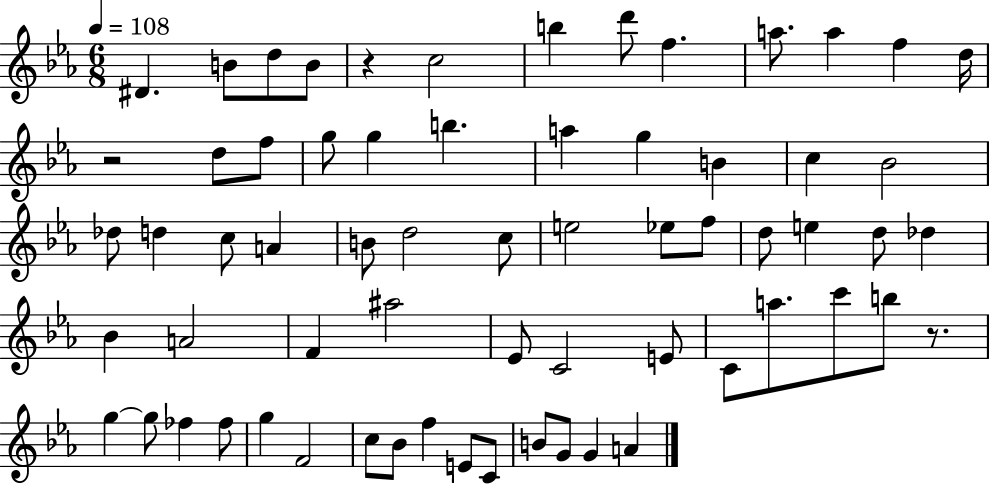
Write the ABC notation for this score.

X:1
T:
M:6/8
L:1/8
Q:1/4=108
K:Eb
^D3 =B =d =B | z2 c4 | =b2 d' f3 | =a3/2 =a2 f2 d/2 |
z4 d f | g g2 =b3 | =a2 g2 =B2 | c2 B4 |
_d =d2 c =A2 | =B d4 c | =e4 _e f | d =e2 d _d2 |
B2 =A4 | F2 ^a4 | E C4 =E | C =a3/2 c' =b z3/2 |
g2- g _f2 _f | g2 F4 | c B f2 =E C | =B G G2 =A2 |]